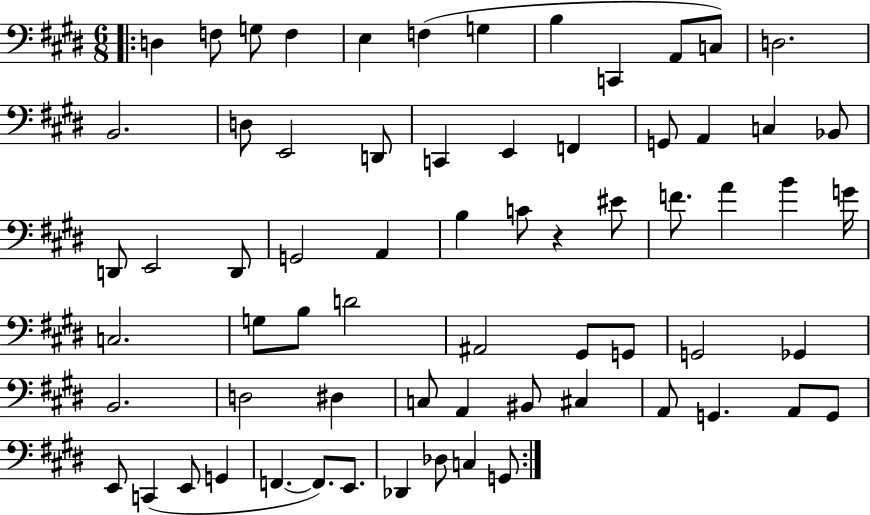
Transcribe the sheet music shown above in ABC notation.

X:1
T:
M:6/8
L:1/8
K:E clef=bass
|: =D,2 =F, =G, =F,2 | E,2 (=F,2 =G,2 | B,2 =C,,2 A,, =C,) | =D,6 |
B,,6 | =D, E,,4 =D,, | =C,,2 E,,2 =F,,2 | =G,, A,,2 =C,2 _B,, |
=D,, E,,4 =D,, | =G,,4 A,,2 | B,2 =C z2 ^E | =F3/2 A2 B2 =G/2 |
=C,6 | =G, B, =D4 | ^A,,4 G,, =G,, | =G,,4 _G,,2 |
B,,6 | =D,4 ^D,2 | =C, A,,2 ^B,, ^C,2 | A,, =G,,3 A,, =G,, |
E,, (=C,,2 E,, =G,,2 | =F,,3- =F,,3/2) E,,3/2 | _D,,2 _D, =C,2 =G,, :|